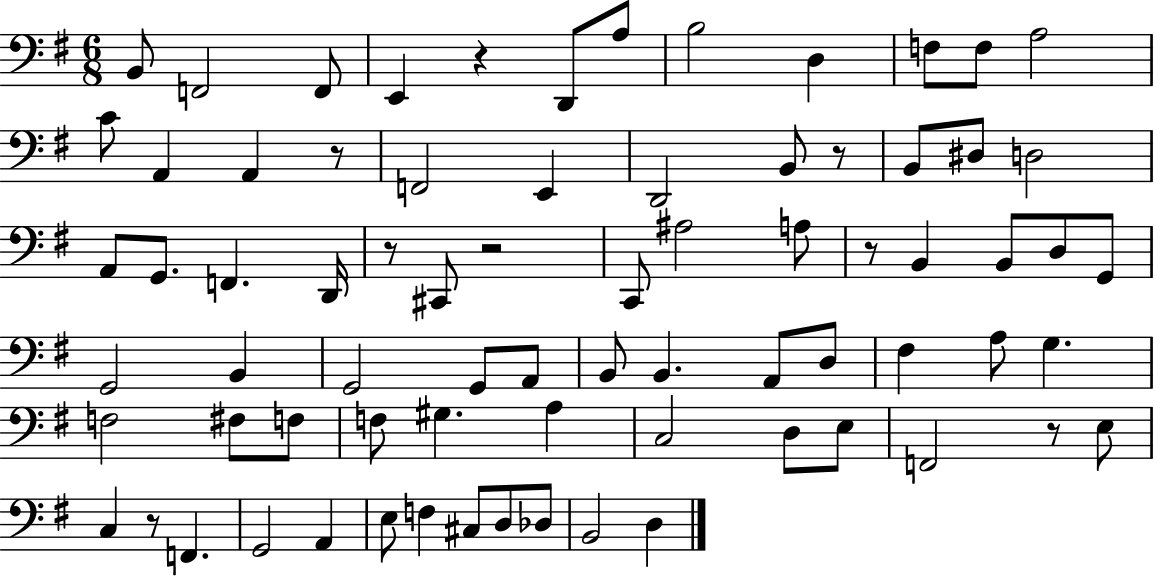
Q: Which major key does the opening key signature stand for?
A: G major